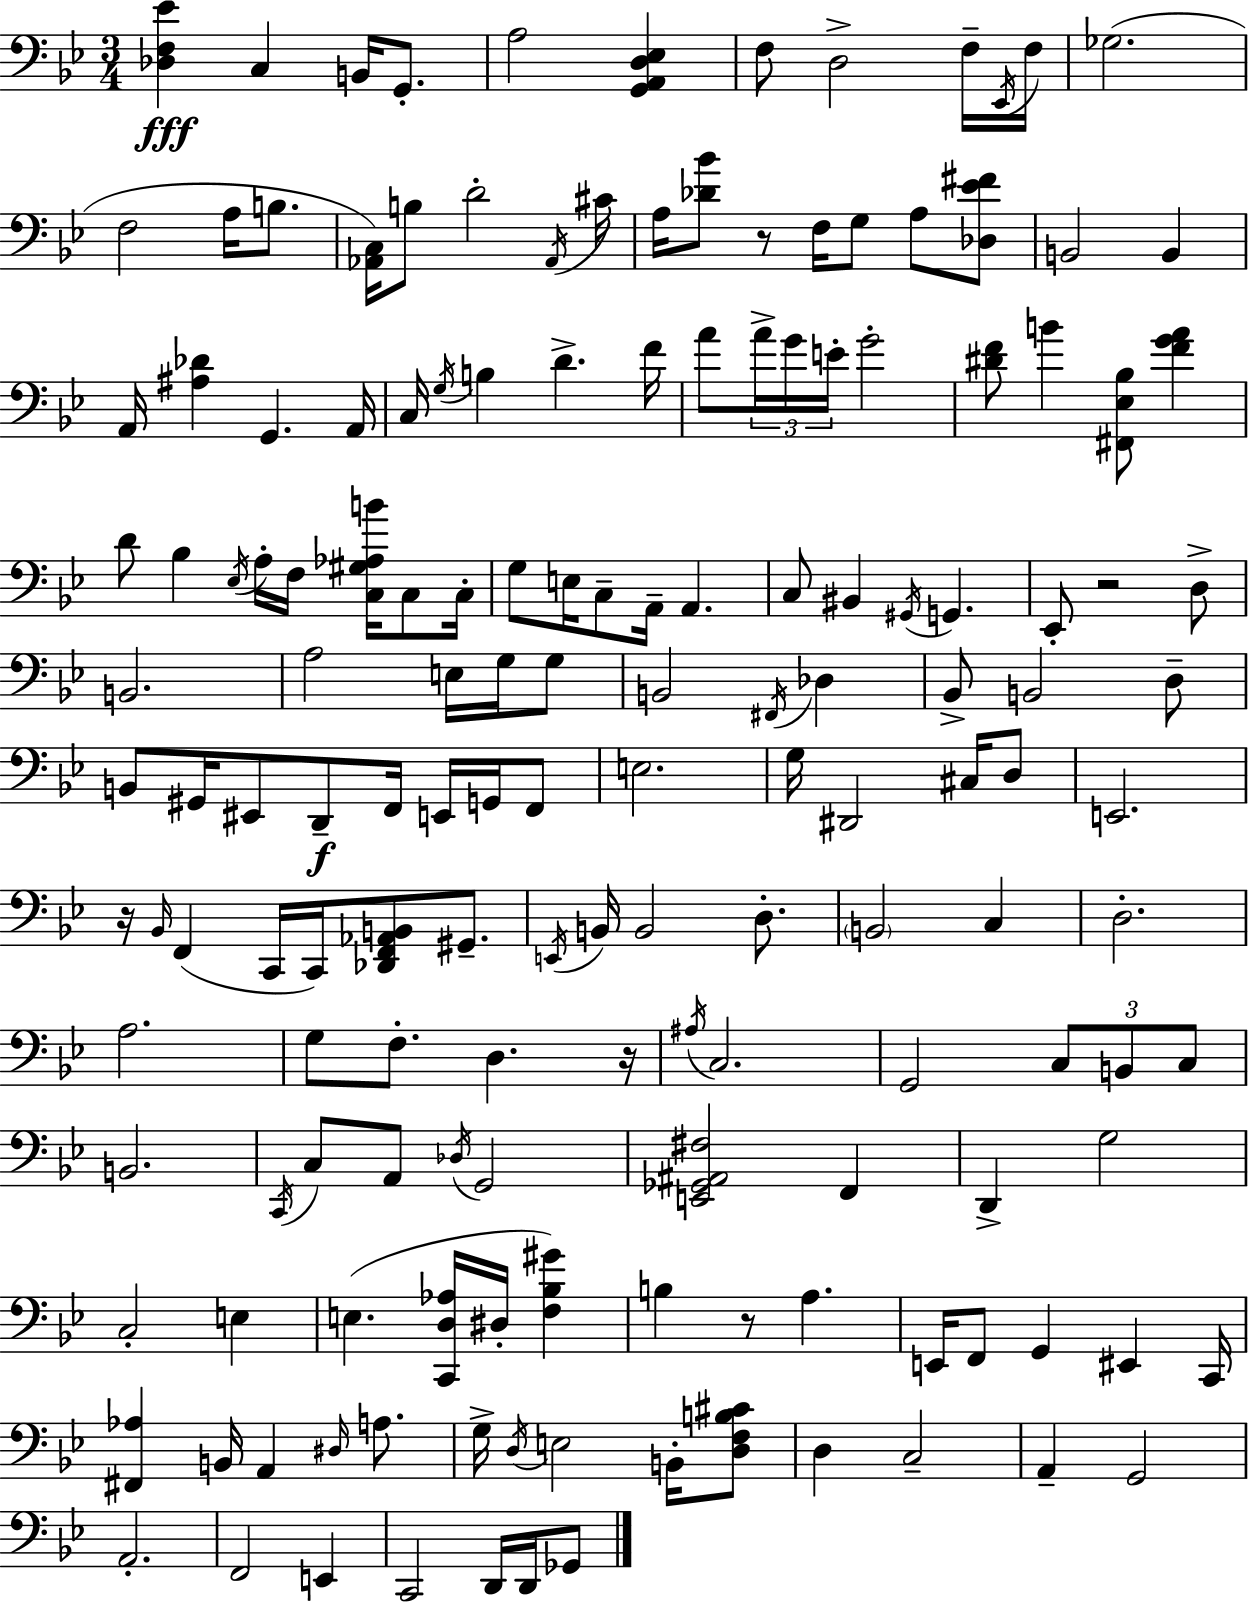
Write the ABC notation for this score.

X:1
T:
M:3/4
L:1/8
K:Bb clef=bass
!fff![_D,F,E]2 C,2 =B,,/2 .G,,3/2 | A,4 [G,,A,,D,E,]2 | F, !accent!D,4 !tenuto!F,/2 {/E,,/2} F,/2 | (_G,6 |
F,4 A,/2 =B,3/2 | [_A,,C,]/2) =B, .D4 {/_A,,/2} ^C/2 | A,/2 [_DB] z F,/2 G, A, [_D,E^F] | =B,,4 =B,,2 |
A,,/2 [^A,_D]2 G,,3 =A,,/2 | C,/2 {/G,/2} =B,2 !accent!D3 F/2 | A (3!accent!A/2 G/2 .=E/2 .G4 | [^DF] =B2 [^F,,E,_B,] [=FGA]2 |
D B,2 {/E,/2} .A,/2 F,/2 [C,^G,_A,=B]/2 C, .C,/2 | G, =E,/2 !tenuto!C, !tenuto!A,,/2 A,,3 | C, ^B,,2 {/^G,,/2} =G,,3 | .E,, z4 !accent!D, |
=B,,6 | A,4 =E,/2 G,/2 G, | =B,,4 {/^F,,/2} _D,2 | !accent!B,, =B,,4 !tenuto!D, |
=B,, ^G,,/2 ^E,, !f!!tenuto!D,, F,,/2 =E,,/2 =G,,/2 F,, | =E,6 | G,/2 ^D,,4 ^C,/2 =D, | =E,,6 |
z/2 {B,,/2} (F,,2 C,,/2 C,,/2) [_D,,F,,_A,,=B,,] !tenuto!^G,,3/2 | {/=E,,/2} =B,,/2 =B,,4 .D,3/2 | =B,,4 C,2 | .D,6 |
A,6 | G, .F,3/2 D,3 z/2 | {/^A,/2} C,6 | G,,4 (3C, =B,, C, |
=B,,6 | {/C,,/2} C, A,, {/_D,/2} G,,4 | [=E,,_G,,^A,,^F,]4 =F,,2 | !accent!D,,2 G,4 |
.C,4 =E,2 | (=E,3 [C,,D,_A,]/2 .^D,/2 [F,B,^G]2) | =B,2 z A,3 | =E,,/2 F,, G,,2 ^E,,2 C,,/2 |
[^F,,_A,]2 =B,,/2 =A,,2 {^D,/2} =A,3/2 | !accent!G,/2 {/D,/2} =E,4 .=B,,/2 [D,F,=B,^C] | D,2 !tenuto!C,4 | !tenuto!A,,2 G,,4 |
.A,,6 | F,,4 =E,,2 | C,,4 D,,/2 D,,/2 _G,, |]